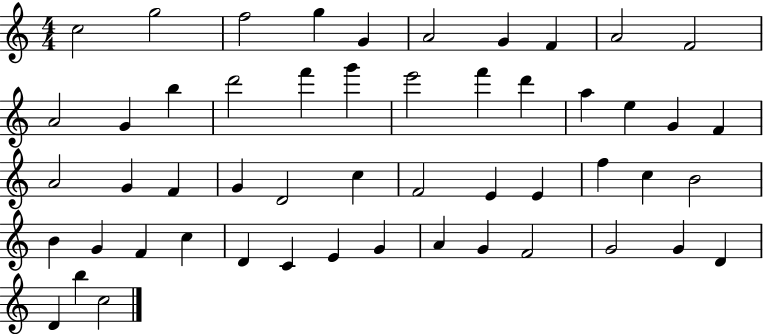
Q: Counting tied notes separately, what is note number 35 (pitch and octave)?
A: B4